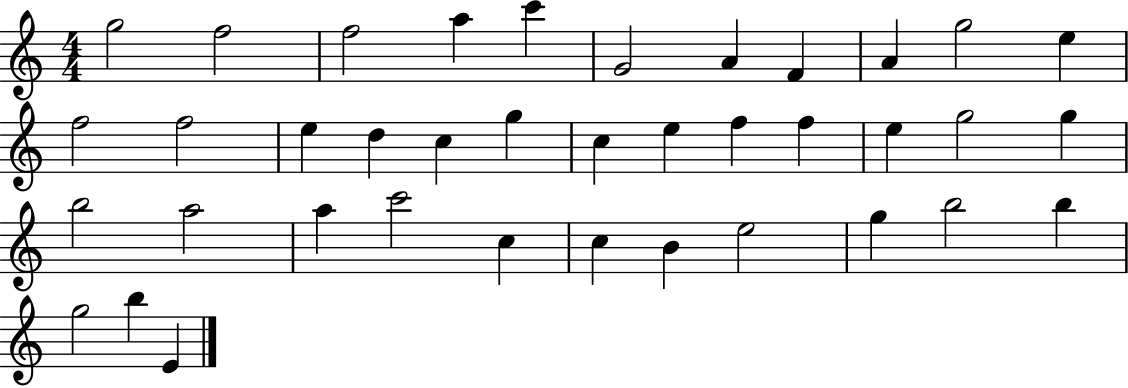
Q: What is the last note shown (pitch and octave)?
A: E4